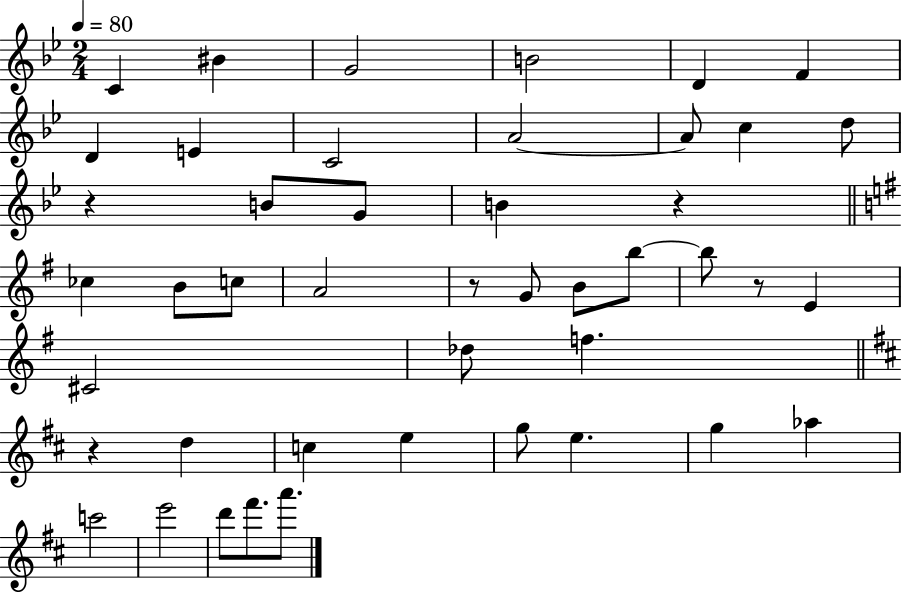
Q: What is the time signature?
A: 2/4